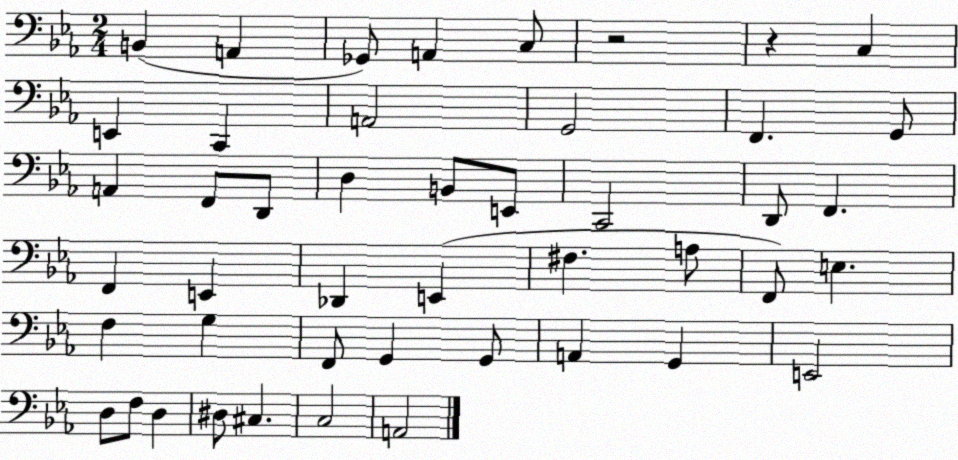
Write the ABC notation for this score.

X:1
T:
M:2/4
L:1/8
K:Eb clef=bass
(=B,,2 =A,,2 | _G,,) =A,,2 C, | z4 | z2 C,2 |
=E,,2 C,,2 | =A,,4 | G,,4 | F,,3 G,, |
=A,,2 F,, D,, | D,2 =B,, =E,, | C,,4 | D,, F,,3 |
F,,2 =E,,2 | _D,,2 (=E,,2 | ^F,3 =A, | F,,) =E,3 |
F,2 G,2 | F,, G,,2 G,, | =A,,2 G,,2 | =E,,4 |
D, F, D,2 | ^D, ^C,3 | C,4 | =A,,4 |]